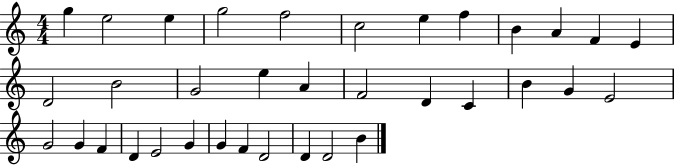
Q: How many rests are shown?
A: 0